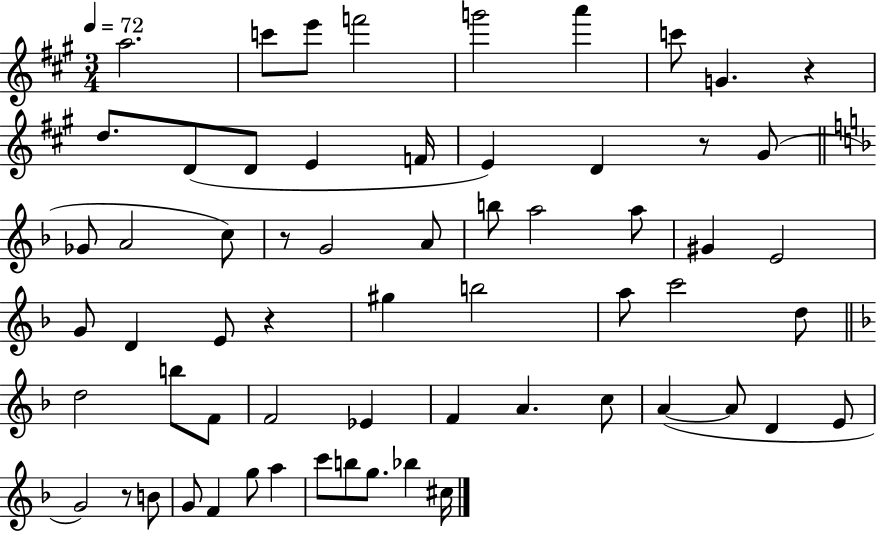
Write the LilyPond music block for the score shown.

{
  \clef treble
  \numericTimeSignature
  \time 3/4
  \key a \major
  \tempo 4 = 72
  a''2. | c'''8 e'''8 f'''2 | g'''2 a'''4 | c'''8 g'4. r4 | \break d''8. d'8( d'8 e'4 f'16 | e'4) d'4 r8 gis'8( | \bar "||" \break \key f \major ges'8 a'2 c''8) | r8 g'2 a'8 | b''8 a''2 a''8 | gis'4 e'2 | \break g'8 d'4 e'8 r4 | gis''4 b''2 | a''8 c'''2 d''8 | \bar "||" \break \key f \major d''2 b''8 f'8 | f'2 ees'4 | f'4 a'4. c''8 | a'4~( a'8 d'4 e'8 | \break g'2) r8 b'8 | g'8 f'4 g''8 a''4 | c'''8 b''8 g''8. bes''4 cis''16 | \bar "|."
}